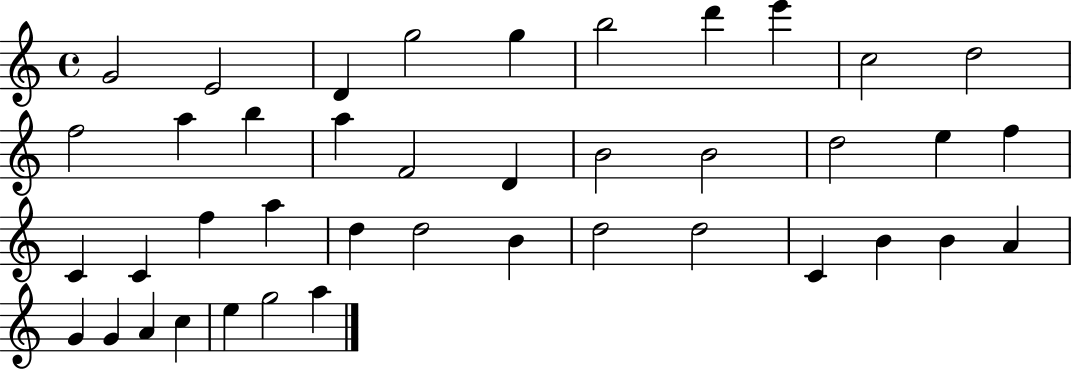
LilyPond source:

{
  \clef treble
  \time 4/4
  \defaultTimeSignature
  \key c \major
  g'2 e'2 | d'4 g''2 g''4 | b''2 d'''4 e'''4 | c''2 d''2 | \break f''2 a''4 b''4 | a''4 f'2 d'4 | b'2 b'2 | d''2 e''4 f''4 | \break c'4 c'4 f''4 a''4 | d''4 d''2 b'4 | d''2 d''2 | c'4 b'4 b'4 a'4 | \break g'4 g'4 a'4 c''4 | e''4 g''2 a''4 | \bar "|."
}